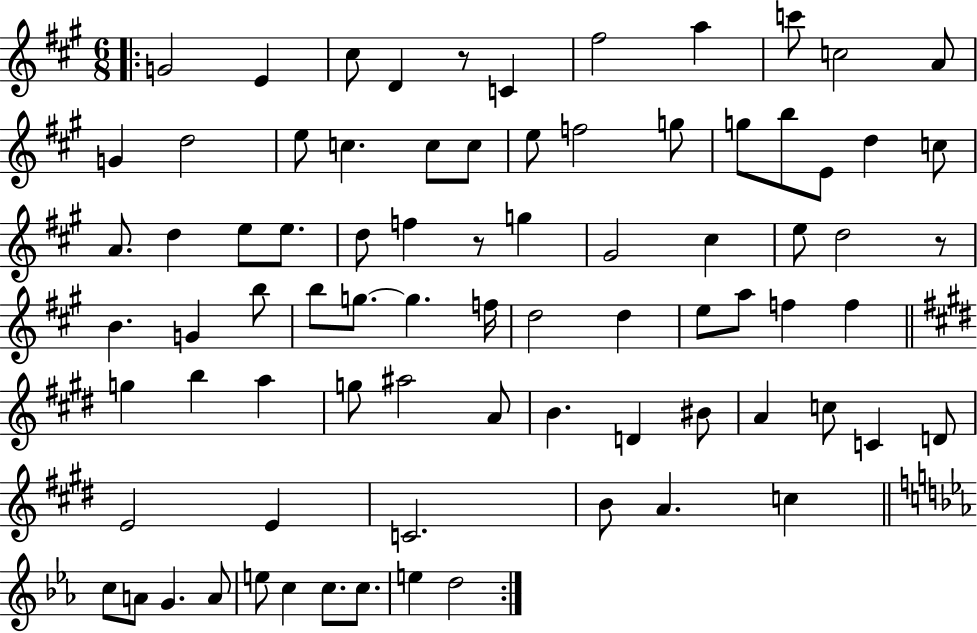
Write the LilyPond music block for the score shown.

{
  \clef treble
  \numericTimeSignature
  \time 6/8
  \key a \major
  \repeat volta 2 { \bar ".|:" g'2 e'4 | cis''8 d'4 r8 c'4 | fis''2 a''4 | c'''8 c''2 a'8 | \break g'4 d''2 | e''8 c''4. c''8 c''8 | e''8 f''2 g''8 | g''8 b''8 e'8 d''4 c''8 | \break a'8. d''4 e''8 e''8. | d''8 f''4 r8 g''4 | gis'2 cis''4 | e''8 d''2 r8 | \break b'4. g'4 b''8 | b''8 g''8.~ g''4. f''16 | d''2 d''4 | e''8 a''8 f''4 f''4 | \break \bar "||" \break \key e \major g''4 b''4 a''4 | g''8 ais''2 a'8 | b'4. d'4 bis'8 | a'4 c''8 c'4 d'8 | \break e'2 e'4 | c'2. | b'8 a'4. c''4 | \bar "||" \break \key c \minor c''8 a'8 g'4. a'8 | e''8 c''4 c''8. c''8. | e''4 d''2 | }
}